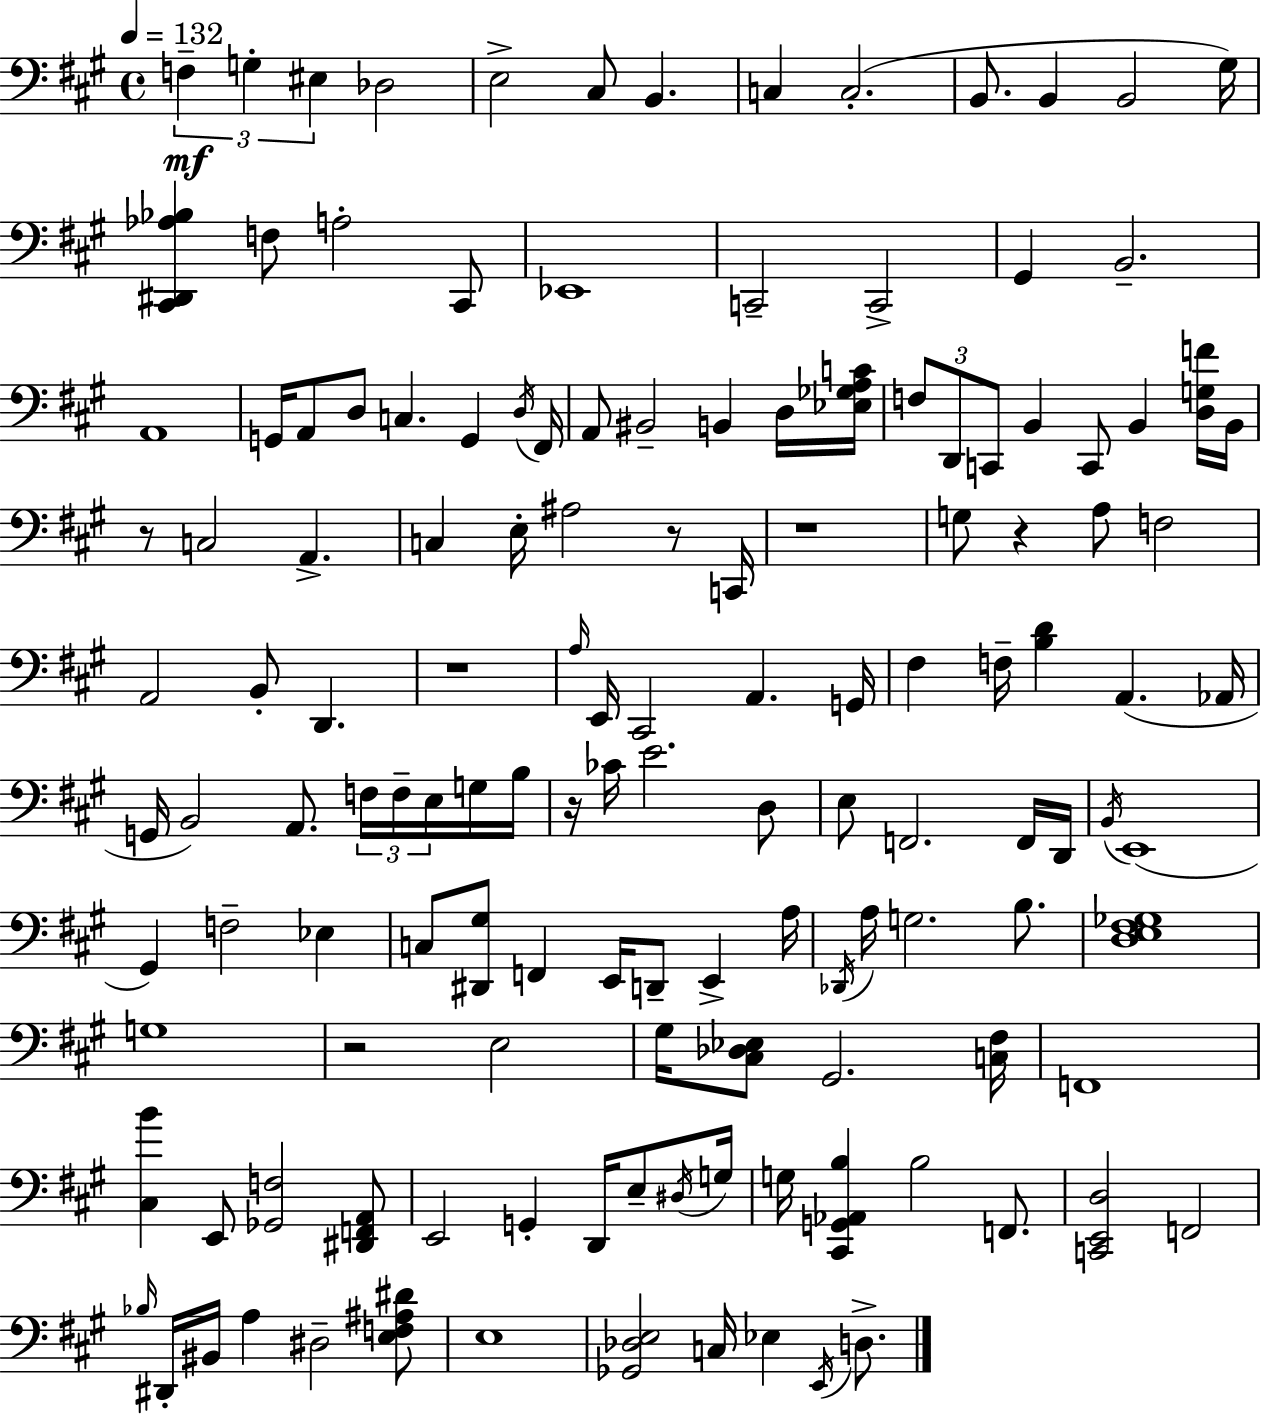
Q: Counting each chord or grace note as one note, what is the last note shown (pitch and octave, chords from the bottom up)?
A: D3